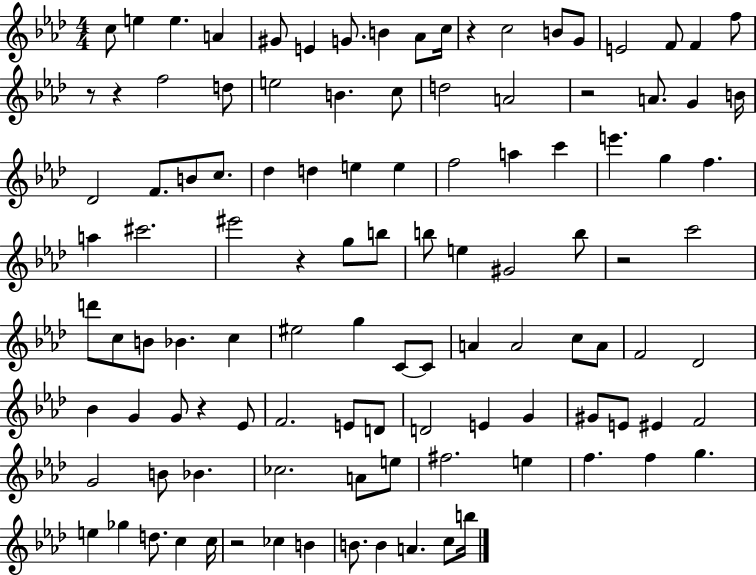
{
  \clef treble
  \numericTimeSignature
  \time 4/4
  \key aes \major
  c''8 e''4 e''4. a'4 | gis'8 e'4 g'8. b'4 aes'8 c''16 | r4 c''2 b'8 g'8 | e'2 f'8 f'4 f''8 | \break r8 r4 f''2 d''8 | e''2 b'4. c''8 | d''2 a'2 | r2 a'8. g'4 b'16 | \break des'2 f'8. b'8 c''8. | des''4 d''4 e''4 e''4 | f''2 a''4 c'''4 | e'''4. g''4 f''4. | \break a''4 cis'''2. | eis'''2 r4 g''8 b''8 | b''8 e''4 gis'2 b''8 | r2 c'''2 | \break d'''8 c''8 b'8 bes'4. c''4 | eis''2 g''4 c'8~ c'8 | a'4 a'2 c''8 a'8 | f'2 des'2 | \break bes'4 g'4 g'8 r4 ees'8 | f'2. e'8 d'8 | d'2 e'4 g'4 | gis'8 e'8 eis'4 f'2 | \break g'2 b'8 bes'4. | ces''2. a'8 e''8 | fis''2. e''4 | f''4. f''4 g''4. | \break e''4 ges''4 d''8. c''4 c''16 | r2 ces''4 b'4 | b'8. b'4 a'4. c''8 b''16 | \bar "|."
}